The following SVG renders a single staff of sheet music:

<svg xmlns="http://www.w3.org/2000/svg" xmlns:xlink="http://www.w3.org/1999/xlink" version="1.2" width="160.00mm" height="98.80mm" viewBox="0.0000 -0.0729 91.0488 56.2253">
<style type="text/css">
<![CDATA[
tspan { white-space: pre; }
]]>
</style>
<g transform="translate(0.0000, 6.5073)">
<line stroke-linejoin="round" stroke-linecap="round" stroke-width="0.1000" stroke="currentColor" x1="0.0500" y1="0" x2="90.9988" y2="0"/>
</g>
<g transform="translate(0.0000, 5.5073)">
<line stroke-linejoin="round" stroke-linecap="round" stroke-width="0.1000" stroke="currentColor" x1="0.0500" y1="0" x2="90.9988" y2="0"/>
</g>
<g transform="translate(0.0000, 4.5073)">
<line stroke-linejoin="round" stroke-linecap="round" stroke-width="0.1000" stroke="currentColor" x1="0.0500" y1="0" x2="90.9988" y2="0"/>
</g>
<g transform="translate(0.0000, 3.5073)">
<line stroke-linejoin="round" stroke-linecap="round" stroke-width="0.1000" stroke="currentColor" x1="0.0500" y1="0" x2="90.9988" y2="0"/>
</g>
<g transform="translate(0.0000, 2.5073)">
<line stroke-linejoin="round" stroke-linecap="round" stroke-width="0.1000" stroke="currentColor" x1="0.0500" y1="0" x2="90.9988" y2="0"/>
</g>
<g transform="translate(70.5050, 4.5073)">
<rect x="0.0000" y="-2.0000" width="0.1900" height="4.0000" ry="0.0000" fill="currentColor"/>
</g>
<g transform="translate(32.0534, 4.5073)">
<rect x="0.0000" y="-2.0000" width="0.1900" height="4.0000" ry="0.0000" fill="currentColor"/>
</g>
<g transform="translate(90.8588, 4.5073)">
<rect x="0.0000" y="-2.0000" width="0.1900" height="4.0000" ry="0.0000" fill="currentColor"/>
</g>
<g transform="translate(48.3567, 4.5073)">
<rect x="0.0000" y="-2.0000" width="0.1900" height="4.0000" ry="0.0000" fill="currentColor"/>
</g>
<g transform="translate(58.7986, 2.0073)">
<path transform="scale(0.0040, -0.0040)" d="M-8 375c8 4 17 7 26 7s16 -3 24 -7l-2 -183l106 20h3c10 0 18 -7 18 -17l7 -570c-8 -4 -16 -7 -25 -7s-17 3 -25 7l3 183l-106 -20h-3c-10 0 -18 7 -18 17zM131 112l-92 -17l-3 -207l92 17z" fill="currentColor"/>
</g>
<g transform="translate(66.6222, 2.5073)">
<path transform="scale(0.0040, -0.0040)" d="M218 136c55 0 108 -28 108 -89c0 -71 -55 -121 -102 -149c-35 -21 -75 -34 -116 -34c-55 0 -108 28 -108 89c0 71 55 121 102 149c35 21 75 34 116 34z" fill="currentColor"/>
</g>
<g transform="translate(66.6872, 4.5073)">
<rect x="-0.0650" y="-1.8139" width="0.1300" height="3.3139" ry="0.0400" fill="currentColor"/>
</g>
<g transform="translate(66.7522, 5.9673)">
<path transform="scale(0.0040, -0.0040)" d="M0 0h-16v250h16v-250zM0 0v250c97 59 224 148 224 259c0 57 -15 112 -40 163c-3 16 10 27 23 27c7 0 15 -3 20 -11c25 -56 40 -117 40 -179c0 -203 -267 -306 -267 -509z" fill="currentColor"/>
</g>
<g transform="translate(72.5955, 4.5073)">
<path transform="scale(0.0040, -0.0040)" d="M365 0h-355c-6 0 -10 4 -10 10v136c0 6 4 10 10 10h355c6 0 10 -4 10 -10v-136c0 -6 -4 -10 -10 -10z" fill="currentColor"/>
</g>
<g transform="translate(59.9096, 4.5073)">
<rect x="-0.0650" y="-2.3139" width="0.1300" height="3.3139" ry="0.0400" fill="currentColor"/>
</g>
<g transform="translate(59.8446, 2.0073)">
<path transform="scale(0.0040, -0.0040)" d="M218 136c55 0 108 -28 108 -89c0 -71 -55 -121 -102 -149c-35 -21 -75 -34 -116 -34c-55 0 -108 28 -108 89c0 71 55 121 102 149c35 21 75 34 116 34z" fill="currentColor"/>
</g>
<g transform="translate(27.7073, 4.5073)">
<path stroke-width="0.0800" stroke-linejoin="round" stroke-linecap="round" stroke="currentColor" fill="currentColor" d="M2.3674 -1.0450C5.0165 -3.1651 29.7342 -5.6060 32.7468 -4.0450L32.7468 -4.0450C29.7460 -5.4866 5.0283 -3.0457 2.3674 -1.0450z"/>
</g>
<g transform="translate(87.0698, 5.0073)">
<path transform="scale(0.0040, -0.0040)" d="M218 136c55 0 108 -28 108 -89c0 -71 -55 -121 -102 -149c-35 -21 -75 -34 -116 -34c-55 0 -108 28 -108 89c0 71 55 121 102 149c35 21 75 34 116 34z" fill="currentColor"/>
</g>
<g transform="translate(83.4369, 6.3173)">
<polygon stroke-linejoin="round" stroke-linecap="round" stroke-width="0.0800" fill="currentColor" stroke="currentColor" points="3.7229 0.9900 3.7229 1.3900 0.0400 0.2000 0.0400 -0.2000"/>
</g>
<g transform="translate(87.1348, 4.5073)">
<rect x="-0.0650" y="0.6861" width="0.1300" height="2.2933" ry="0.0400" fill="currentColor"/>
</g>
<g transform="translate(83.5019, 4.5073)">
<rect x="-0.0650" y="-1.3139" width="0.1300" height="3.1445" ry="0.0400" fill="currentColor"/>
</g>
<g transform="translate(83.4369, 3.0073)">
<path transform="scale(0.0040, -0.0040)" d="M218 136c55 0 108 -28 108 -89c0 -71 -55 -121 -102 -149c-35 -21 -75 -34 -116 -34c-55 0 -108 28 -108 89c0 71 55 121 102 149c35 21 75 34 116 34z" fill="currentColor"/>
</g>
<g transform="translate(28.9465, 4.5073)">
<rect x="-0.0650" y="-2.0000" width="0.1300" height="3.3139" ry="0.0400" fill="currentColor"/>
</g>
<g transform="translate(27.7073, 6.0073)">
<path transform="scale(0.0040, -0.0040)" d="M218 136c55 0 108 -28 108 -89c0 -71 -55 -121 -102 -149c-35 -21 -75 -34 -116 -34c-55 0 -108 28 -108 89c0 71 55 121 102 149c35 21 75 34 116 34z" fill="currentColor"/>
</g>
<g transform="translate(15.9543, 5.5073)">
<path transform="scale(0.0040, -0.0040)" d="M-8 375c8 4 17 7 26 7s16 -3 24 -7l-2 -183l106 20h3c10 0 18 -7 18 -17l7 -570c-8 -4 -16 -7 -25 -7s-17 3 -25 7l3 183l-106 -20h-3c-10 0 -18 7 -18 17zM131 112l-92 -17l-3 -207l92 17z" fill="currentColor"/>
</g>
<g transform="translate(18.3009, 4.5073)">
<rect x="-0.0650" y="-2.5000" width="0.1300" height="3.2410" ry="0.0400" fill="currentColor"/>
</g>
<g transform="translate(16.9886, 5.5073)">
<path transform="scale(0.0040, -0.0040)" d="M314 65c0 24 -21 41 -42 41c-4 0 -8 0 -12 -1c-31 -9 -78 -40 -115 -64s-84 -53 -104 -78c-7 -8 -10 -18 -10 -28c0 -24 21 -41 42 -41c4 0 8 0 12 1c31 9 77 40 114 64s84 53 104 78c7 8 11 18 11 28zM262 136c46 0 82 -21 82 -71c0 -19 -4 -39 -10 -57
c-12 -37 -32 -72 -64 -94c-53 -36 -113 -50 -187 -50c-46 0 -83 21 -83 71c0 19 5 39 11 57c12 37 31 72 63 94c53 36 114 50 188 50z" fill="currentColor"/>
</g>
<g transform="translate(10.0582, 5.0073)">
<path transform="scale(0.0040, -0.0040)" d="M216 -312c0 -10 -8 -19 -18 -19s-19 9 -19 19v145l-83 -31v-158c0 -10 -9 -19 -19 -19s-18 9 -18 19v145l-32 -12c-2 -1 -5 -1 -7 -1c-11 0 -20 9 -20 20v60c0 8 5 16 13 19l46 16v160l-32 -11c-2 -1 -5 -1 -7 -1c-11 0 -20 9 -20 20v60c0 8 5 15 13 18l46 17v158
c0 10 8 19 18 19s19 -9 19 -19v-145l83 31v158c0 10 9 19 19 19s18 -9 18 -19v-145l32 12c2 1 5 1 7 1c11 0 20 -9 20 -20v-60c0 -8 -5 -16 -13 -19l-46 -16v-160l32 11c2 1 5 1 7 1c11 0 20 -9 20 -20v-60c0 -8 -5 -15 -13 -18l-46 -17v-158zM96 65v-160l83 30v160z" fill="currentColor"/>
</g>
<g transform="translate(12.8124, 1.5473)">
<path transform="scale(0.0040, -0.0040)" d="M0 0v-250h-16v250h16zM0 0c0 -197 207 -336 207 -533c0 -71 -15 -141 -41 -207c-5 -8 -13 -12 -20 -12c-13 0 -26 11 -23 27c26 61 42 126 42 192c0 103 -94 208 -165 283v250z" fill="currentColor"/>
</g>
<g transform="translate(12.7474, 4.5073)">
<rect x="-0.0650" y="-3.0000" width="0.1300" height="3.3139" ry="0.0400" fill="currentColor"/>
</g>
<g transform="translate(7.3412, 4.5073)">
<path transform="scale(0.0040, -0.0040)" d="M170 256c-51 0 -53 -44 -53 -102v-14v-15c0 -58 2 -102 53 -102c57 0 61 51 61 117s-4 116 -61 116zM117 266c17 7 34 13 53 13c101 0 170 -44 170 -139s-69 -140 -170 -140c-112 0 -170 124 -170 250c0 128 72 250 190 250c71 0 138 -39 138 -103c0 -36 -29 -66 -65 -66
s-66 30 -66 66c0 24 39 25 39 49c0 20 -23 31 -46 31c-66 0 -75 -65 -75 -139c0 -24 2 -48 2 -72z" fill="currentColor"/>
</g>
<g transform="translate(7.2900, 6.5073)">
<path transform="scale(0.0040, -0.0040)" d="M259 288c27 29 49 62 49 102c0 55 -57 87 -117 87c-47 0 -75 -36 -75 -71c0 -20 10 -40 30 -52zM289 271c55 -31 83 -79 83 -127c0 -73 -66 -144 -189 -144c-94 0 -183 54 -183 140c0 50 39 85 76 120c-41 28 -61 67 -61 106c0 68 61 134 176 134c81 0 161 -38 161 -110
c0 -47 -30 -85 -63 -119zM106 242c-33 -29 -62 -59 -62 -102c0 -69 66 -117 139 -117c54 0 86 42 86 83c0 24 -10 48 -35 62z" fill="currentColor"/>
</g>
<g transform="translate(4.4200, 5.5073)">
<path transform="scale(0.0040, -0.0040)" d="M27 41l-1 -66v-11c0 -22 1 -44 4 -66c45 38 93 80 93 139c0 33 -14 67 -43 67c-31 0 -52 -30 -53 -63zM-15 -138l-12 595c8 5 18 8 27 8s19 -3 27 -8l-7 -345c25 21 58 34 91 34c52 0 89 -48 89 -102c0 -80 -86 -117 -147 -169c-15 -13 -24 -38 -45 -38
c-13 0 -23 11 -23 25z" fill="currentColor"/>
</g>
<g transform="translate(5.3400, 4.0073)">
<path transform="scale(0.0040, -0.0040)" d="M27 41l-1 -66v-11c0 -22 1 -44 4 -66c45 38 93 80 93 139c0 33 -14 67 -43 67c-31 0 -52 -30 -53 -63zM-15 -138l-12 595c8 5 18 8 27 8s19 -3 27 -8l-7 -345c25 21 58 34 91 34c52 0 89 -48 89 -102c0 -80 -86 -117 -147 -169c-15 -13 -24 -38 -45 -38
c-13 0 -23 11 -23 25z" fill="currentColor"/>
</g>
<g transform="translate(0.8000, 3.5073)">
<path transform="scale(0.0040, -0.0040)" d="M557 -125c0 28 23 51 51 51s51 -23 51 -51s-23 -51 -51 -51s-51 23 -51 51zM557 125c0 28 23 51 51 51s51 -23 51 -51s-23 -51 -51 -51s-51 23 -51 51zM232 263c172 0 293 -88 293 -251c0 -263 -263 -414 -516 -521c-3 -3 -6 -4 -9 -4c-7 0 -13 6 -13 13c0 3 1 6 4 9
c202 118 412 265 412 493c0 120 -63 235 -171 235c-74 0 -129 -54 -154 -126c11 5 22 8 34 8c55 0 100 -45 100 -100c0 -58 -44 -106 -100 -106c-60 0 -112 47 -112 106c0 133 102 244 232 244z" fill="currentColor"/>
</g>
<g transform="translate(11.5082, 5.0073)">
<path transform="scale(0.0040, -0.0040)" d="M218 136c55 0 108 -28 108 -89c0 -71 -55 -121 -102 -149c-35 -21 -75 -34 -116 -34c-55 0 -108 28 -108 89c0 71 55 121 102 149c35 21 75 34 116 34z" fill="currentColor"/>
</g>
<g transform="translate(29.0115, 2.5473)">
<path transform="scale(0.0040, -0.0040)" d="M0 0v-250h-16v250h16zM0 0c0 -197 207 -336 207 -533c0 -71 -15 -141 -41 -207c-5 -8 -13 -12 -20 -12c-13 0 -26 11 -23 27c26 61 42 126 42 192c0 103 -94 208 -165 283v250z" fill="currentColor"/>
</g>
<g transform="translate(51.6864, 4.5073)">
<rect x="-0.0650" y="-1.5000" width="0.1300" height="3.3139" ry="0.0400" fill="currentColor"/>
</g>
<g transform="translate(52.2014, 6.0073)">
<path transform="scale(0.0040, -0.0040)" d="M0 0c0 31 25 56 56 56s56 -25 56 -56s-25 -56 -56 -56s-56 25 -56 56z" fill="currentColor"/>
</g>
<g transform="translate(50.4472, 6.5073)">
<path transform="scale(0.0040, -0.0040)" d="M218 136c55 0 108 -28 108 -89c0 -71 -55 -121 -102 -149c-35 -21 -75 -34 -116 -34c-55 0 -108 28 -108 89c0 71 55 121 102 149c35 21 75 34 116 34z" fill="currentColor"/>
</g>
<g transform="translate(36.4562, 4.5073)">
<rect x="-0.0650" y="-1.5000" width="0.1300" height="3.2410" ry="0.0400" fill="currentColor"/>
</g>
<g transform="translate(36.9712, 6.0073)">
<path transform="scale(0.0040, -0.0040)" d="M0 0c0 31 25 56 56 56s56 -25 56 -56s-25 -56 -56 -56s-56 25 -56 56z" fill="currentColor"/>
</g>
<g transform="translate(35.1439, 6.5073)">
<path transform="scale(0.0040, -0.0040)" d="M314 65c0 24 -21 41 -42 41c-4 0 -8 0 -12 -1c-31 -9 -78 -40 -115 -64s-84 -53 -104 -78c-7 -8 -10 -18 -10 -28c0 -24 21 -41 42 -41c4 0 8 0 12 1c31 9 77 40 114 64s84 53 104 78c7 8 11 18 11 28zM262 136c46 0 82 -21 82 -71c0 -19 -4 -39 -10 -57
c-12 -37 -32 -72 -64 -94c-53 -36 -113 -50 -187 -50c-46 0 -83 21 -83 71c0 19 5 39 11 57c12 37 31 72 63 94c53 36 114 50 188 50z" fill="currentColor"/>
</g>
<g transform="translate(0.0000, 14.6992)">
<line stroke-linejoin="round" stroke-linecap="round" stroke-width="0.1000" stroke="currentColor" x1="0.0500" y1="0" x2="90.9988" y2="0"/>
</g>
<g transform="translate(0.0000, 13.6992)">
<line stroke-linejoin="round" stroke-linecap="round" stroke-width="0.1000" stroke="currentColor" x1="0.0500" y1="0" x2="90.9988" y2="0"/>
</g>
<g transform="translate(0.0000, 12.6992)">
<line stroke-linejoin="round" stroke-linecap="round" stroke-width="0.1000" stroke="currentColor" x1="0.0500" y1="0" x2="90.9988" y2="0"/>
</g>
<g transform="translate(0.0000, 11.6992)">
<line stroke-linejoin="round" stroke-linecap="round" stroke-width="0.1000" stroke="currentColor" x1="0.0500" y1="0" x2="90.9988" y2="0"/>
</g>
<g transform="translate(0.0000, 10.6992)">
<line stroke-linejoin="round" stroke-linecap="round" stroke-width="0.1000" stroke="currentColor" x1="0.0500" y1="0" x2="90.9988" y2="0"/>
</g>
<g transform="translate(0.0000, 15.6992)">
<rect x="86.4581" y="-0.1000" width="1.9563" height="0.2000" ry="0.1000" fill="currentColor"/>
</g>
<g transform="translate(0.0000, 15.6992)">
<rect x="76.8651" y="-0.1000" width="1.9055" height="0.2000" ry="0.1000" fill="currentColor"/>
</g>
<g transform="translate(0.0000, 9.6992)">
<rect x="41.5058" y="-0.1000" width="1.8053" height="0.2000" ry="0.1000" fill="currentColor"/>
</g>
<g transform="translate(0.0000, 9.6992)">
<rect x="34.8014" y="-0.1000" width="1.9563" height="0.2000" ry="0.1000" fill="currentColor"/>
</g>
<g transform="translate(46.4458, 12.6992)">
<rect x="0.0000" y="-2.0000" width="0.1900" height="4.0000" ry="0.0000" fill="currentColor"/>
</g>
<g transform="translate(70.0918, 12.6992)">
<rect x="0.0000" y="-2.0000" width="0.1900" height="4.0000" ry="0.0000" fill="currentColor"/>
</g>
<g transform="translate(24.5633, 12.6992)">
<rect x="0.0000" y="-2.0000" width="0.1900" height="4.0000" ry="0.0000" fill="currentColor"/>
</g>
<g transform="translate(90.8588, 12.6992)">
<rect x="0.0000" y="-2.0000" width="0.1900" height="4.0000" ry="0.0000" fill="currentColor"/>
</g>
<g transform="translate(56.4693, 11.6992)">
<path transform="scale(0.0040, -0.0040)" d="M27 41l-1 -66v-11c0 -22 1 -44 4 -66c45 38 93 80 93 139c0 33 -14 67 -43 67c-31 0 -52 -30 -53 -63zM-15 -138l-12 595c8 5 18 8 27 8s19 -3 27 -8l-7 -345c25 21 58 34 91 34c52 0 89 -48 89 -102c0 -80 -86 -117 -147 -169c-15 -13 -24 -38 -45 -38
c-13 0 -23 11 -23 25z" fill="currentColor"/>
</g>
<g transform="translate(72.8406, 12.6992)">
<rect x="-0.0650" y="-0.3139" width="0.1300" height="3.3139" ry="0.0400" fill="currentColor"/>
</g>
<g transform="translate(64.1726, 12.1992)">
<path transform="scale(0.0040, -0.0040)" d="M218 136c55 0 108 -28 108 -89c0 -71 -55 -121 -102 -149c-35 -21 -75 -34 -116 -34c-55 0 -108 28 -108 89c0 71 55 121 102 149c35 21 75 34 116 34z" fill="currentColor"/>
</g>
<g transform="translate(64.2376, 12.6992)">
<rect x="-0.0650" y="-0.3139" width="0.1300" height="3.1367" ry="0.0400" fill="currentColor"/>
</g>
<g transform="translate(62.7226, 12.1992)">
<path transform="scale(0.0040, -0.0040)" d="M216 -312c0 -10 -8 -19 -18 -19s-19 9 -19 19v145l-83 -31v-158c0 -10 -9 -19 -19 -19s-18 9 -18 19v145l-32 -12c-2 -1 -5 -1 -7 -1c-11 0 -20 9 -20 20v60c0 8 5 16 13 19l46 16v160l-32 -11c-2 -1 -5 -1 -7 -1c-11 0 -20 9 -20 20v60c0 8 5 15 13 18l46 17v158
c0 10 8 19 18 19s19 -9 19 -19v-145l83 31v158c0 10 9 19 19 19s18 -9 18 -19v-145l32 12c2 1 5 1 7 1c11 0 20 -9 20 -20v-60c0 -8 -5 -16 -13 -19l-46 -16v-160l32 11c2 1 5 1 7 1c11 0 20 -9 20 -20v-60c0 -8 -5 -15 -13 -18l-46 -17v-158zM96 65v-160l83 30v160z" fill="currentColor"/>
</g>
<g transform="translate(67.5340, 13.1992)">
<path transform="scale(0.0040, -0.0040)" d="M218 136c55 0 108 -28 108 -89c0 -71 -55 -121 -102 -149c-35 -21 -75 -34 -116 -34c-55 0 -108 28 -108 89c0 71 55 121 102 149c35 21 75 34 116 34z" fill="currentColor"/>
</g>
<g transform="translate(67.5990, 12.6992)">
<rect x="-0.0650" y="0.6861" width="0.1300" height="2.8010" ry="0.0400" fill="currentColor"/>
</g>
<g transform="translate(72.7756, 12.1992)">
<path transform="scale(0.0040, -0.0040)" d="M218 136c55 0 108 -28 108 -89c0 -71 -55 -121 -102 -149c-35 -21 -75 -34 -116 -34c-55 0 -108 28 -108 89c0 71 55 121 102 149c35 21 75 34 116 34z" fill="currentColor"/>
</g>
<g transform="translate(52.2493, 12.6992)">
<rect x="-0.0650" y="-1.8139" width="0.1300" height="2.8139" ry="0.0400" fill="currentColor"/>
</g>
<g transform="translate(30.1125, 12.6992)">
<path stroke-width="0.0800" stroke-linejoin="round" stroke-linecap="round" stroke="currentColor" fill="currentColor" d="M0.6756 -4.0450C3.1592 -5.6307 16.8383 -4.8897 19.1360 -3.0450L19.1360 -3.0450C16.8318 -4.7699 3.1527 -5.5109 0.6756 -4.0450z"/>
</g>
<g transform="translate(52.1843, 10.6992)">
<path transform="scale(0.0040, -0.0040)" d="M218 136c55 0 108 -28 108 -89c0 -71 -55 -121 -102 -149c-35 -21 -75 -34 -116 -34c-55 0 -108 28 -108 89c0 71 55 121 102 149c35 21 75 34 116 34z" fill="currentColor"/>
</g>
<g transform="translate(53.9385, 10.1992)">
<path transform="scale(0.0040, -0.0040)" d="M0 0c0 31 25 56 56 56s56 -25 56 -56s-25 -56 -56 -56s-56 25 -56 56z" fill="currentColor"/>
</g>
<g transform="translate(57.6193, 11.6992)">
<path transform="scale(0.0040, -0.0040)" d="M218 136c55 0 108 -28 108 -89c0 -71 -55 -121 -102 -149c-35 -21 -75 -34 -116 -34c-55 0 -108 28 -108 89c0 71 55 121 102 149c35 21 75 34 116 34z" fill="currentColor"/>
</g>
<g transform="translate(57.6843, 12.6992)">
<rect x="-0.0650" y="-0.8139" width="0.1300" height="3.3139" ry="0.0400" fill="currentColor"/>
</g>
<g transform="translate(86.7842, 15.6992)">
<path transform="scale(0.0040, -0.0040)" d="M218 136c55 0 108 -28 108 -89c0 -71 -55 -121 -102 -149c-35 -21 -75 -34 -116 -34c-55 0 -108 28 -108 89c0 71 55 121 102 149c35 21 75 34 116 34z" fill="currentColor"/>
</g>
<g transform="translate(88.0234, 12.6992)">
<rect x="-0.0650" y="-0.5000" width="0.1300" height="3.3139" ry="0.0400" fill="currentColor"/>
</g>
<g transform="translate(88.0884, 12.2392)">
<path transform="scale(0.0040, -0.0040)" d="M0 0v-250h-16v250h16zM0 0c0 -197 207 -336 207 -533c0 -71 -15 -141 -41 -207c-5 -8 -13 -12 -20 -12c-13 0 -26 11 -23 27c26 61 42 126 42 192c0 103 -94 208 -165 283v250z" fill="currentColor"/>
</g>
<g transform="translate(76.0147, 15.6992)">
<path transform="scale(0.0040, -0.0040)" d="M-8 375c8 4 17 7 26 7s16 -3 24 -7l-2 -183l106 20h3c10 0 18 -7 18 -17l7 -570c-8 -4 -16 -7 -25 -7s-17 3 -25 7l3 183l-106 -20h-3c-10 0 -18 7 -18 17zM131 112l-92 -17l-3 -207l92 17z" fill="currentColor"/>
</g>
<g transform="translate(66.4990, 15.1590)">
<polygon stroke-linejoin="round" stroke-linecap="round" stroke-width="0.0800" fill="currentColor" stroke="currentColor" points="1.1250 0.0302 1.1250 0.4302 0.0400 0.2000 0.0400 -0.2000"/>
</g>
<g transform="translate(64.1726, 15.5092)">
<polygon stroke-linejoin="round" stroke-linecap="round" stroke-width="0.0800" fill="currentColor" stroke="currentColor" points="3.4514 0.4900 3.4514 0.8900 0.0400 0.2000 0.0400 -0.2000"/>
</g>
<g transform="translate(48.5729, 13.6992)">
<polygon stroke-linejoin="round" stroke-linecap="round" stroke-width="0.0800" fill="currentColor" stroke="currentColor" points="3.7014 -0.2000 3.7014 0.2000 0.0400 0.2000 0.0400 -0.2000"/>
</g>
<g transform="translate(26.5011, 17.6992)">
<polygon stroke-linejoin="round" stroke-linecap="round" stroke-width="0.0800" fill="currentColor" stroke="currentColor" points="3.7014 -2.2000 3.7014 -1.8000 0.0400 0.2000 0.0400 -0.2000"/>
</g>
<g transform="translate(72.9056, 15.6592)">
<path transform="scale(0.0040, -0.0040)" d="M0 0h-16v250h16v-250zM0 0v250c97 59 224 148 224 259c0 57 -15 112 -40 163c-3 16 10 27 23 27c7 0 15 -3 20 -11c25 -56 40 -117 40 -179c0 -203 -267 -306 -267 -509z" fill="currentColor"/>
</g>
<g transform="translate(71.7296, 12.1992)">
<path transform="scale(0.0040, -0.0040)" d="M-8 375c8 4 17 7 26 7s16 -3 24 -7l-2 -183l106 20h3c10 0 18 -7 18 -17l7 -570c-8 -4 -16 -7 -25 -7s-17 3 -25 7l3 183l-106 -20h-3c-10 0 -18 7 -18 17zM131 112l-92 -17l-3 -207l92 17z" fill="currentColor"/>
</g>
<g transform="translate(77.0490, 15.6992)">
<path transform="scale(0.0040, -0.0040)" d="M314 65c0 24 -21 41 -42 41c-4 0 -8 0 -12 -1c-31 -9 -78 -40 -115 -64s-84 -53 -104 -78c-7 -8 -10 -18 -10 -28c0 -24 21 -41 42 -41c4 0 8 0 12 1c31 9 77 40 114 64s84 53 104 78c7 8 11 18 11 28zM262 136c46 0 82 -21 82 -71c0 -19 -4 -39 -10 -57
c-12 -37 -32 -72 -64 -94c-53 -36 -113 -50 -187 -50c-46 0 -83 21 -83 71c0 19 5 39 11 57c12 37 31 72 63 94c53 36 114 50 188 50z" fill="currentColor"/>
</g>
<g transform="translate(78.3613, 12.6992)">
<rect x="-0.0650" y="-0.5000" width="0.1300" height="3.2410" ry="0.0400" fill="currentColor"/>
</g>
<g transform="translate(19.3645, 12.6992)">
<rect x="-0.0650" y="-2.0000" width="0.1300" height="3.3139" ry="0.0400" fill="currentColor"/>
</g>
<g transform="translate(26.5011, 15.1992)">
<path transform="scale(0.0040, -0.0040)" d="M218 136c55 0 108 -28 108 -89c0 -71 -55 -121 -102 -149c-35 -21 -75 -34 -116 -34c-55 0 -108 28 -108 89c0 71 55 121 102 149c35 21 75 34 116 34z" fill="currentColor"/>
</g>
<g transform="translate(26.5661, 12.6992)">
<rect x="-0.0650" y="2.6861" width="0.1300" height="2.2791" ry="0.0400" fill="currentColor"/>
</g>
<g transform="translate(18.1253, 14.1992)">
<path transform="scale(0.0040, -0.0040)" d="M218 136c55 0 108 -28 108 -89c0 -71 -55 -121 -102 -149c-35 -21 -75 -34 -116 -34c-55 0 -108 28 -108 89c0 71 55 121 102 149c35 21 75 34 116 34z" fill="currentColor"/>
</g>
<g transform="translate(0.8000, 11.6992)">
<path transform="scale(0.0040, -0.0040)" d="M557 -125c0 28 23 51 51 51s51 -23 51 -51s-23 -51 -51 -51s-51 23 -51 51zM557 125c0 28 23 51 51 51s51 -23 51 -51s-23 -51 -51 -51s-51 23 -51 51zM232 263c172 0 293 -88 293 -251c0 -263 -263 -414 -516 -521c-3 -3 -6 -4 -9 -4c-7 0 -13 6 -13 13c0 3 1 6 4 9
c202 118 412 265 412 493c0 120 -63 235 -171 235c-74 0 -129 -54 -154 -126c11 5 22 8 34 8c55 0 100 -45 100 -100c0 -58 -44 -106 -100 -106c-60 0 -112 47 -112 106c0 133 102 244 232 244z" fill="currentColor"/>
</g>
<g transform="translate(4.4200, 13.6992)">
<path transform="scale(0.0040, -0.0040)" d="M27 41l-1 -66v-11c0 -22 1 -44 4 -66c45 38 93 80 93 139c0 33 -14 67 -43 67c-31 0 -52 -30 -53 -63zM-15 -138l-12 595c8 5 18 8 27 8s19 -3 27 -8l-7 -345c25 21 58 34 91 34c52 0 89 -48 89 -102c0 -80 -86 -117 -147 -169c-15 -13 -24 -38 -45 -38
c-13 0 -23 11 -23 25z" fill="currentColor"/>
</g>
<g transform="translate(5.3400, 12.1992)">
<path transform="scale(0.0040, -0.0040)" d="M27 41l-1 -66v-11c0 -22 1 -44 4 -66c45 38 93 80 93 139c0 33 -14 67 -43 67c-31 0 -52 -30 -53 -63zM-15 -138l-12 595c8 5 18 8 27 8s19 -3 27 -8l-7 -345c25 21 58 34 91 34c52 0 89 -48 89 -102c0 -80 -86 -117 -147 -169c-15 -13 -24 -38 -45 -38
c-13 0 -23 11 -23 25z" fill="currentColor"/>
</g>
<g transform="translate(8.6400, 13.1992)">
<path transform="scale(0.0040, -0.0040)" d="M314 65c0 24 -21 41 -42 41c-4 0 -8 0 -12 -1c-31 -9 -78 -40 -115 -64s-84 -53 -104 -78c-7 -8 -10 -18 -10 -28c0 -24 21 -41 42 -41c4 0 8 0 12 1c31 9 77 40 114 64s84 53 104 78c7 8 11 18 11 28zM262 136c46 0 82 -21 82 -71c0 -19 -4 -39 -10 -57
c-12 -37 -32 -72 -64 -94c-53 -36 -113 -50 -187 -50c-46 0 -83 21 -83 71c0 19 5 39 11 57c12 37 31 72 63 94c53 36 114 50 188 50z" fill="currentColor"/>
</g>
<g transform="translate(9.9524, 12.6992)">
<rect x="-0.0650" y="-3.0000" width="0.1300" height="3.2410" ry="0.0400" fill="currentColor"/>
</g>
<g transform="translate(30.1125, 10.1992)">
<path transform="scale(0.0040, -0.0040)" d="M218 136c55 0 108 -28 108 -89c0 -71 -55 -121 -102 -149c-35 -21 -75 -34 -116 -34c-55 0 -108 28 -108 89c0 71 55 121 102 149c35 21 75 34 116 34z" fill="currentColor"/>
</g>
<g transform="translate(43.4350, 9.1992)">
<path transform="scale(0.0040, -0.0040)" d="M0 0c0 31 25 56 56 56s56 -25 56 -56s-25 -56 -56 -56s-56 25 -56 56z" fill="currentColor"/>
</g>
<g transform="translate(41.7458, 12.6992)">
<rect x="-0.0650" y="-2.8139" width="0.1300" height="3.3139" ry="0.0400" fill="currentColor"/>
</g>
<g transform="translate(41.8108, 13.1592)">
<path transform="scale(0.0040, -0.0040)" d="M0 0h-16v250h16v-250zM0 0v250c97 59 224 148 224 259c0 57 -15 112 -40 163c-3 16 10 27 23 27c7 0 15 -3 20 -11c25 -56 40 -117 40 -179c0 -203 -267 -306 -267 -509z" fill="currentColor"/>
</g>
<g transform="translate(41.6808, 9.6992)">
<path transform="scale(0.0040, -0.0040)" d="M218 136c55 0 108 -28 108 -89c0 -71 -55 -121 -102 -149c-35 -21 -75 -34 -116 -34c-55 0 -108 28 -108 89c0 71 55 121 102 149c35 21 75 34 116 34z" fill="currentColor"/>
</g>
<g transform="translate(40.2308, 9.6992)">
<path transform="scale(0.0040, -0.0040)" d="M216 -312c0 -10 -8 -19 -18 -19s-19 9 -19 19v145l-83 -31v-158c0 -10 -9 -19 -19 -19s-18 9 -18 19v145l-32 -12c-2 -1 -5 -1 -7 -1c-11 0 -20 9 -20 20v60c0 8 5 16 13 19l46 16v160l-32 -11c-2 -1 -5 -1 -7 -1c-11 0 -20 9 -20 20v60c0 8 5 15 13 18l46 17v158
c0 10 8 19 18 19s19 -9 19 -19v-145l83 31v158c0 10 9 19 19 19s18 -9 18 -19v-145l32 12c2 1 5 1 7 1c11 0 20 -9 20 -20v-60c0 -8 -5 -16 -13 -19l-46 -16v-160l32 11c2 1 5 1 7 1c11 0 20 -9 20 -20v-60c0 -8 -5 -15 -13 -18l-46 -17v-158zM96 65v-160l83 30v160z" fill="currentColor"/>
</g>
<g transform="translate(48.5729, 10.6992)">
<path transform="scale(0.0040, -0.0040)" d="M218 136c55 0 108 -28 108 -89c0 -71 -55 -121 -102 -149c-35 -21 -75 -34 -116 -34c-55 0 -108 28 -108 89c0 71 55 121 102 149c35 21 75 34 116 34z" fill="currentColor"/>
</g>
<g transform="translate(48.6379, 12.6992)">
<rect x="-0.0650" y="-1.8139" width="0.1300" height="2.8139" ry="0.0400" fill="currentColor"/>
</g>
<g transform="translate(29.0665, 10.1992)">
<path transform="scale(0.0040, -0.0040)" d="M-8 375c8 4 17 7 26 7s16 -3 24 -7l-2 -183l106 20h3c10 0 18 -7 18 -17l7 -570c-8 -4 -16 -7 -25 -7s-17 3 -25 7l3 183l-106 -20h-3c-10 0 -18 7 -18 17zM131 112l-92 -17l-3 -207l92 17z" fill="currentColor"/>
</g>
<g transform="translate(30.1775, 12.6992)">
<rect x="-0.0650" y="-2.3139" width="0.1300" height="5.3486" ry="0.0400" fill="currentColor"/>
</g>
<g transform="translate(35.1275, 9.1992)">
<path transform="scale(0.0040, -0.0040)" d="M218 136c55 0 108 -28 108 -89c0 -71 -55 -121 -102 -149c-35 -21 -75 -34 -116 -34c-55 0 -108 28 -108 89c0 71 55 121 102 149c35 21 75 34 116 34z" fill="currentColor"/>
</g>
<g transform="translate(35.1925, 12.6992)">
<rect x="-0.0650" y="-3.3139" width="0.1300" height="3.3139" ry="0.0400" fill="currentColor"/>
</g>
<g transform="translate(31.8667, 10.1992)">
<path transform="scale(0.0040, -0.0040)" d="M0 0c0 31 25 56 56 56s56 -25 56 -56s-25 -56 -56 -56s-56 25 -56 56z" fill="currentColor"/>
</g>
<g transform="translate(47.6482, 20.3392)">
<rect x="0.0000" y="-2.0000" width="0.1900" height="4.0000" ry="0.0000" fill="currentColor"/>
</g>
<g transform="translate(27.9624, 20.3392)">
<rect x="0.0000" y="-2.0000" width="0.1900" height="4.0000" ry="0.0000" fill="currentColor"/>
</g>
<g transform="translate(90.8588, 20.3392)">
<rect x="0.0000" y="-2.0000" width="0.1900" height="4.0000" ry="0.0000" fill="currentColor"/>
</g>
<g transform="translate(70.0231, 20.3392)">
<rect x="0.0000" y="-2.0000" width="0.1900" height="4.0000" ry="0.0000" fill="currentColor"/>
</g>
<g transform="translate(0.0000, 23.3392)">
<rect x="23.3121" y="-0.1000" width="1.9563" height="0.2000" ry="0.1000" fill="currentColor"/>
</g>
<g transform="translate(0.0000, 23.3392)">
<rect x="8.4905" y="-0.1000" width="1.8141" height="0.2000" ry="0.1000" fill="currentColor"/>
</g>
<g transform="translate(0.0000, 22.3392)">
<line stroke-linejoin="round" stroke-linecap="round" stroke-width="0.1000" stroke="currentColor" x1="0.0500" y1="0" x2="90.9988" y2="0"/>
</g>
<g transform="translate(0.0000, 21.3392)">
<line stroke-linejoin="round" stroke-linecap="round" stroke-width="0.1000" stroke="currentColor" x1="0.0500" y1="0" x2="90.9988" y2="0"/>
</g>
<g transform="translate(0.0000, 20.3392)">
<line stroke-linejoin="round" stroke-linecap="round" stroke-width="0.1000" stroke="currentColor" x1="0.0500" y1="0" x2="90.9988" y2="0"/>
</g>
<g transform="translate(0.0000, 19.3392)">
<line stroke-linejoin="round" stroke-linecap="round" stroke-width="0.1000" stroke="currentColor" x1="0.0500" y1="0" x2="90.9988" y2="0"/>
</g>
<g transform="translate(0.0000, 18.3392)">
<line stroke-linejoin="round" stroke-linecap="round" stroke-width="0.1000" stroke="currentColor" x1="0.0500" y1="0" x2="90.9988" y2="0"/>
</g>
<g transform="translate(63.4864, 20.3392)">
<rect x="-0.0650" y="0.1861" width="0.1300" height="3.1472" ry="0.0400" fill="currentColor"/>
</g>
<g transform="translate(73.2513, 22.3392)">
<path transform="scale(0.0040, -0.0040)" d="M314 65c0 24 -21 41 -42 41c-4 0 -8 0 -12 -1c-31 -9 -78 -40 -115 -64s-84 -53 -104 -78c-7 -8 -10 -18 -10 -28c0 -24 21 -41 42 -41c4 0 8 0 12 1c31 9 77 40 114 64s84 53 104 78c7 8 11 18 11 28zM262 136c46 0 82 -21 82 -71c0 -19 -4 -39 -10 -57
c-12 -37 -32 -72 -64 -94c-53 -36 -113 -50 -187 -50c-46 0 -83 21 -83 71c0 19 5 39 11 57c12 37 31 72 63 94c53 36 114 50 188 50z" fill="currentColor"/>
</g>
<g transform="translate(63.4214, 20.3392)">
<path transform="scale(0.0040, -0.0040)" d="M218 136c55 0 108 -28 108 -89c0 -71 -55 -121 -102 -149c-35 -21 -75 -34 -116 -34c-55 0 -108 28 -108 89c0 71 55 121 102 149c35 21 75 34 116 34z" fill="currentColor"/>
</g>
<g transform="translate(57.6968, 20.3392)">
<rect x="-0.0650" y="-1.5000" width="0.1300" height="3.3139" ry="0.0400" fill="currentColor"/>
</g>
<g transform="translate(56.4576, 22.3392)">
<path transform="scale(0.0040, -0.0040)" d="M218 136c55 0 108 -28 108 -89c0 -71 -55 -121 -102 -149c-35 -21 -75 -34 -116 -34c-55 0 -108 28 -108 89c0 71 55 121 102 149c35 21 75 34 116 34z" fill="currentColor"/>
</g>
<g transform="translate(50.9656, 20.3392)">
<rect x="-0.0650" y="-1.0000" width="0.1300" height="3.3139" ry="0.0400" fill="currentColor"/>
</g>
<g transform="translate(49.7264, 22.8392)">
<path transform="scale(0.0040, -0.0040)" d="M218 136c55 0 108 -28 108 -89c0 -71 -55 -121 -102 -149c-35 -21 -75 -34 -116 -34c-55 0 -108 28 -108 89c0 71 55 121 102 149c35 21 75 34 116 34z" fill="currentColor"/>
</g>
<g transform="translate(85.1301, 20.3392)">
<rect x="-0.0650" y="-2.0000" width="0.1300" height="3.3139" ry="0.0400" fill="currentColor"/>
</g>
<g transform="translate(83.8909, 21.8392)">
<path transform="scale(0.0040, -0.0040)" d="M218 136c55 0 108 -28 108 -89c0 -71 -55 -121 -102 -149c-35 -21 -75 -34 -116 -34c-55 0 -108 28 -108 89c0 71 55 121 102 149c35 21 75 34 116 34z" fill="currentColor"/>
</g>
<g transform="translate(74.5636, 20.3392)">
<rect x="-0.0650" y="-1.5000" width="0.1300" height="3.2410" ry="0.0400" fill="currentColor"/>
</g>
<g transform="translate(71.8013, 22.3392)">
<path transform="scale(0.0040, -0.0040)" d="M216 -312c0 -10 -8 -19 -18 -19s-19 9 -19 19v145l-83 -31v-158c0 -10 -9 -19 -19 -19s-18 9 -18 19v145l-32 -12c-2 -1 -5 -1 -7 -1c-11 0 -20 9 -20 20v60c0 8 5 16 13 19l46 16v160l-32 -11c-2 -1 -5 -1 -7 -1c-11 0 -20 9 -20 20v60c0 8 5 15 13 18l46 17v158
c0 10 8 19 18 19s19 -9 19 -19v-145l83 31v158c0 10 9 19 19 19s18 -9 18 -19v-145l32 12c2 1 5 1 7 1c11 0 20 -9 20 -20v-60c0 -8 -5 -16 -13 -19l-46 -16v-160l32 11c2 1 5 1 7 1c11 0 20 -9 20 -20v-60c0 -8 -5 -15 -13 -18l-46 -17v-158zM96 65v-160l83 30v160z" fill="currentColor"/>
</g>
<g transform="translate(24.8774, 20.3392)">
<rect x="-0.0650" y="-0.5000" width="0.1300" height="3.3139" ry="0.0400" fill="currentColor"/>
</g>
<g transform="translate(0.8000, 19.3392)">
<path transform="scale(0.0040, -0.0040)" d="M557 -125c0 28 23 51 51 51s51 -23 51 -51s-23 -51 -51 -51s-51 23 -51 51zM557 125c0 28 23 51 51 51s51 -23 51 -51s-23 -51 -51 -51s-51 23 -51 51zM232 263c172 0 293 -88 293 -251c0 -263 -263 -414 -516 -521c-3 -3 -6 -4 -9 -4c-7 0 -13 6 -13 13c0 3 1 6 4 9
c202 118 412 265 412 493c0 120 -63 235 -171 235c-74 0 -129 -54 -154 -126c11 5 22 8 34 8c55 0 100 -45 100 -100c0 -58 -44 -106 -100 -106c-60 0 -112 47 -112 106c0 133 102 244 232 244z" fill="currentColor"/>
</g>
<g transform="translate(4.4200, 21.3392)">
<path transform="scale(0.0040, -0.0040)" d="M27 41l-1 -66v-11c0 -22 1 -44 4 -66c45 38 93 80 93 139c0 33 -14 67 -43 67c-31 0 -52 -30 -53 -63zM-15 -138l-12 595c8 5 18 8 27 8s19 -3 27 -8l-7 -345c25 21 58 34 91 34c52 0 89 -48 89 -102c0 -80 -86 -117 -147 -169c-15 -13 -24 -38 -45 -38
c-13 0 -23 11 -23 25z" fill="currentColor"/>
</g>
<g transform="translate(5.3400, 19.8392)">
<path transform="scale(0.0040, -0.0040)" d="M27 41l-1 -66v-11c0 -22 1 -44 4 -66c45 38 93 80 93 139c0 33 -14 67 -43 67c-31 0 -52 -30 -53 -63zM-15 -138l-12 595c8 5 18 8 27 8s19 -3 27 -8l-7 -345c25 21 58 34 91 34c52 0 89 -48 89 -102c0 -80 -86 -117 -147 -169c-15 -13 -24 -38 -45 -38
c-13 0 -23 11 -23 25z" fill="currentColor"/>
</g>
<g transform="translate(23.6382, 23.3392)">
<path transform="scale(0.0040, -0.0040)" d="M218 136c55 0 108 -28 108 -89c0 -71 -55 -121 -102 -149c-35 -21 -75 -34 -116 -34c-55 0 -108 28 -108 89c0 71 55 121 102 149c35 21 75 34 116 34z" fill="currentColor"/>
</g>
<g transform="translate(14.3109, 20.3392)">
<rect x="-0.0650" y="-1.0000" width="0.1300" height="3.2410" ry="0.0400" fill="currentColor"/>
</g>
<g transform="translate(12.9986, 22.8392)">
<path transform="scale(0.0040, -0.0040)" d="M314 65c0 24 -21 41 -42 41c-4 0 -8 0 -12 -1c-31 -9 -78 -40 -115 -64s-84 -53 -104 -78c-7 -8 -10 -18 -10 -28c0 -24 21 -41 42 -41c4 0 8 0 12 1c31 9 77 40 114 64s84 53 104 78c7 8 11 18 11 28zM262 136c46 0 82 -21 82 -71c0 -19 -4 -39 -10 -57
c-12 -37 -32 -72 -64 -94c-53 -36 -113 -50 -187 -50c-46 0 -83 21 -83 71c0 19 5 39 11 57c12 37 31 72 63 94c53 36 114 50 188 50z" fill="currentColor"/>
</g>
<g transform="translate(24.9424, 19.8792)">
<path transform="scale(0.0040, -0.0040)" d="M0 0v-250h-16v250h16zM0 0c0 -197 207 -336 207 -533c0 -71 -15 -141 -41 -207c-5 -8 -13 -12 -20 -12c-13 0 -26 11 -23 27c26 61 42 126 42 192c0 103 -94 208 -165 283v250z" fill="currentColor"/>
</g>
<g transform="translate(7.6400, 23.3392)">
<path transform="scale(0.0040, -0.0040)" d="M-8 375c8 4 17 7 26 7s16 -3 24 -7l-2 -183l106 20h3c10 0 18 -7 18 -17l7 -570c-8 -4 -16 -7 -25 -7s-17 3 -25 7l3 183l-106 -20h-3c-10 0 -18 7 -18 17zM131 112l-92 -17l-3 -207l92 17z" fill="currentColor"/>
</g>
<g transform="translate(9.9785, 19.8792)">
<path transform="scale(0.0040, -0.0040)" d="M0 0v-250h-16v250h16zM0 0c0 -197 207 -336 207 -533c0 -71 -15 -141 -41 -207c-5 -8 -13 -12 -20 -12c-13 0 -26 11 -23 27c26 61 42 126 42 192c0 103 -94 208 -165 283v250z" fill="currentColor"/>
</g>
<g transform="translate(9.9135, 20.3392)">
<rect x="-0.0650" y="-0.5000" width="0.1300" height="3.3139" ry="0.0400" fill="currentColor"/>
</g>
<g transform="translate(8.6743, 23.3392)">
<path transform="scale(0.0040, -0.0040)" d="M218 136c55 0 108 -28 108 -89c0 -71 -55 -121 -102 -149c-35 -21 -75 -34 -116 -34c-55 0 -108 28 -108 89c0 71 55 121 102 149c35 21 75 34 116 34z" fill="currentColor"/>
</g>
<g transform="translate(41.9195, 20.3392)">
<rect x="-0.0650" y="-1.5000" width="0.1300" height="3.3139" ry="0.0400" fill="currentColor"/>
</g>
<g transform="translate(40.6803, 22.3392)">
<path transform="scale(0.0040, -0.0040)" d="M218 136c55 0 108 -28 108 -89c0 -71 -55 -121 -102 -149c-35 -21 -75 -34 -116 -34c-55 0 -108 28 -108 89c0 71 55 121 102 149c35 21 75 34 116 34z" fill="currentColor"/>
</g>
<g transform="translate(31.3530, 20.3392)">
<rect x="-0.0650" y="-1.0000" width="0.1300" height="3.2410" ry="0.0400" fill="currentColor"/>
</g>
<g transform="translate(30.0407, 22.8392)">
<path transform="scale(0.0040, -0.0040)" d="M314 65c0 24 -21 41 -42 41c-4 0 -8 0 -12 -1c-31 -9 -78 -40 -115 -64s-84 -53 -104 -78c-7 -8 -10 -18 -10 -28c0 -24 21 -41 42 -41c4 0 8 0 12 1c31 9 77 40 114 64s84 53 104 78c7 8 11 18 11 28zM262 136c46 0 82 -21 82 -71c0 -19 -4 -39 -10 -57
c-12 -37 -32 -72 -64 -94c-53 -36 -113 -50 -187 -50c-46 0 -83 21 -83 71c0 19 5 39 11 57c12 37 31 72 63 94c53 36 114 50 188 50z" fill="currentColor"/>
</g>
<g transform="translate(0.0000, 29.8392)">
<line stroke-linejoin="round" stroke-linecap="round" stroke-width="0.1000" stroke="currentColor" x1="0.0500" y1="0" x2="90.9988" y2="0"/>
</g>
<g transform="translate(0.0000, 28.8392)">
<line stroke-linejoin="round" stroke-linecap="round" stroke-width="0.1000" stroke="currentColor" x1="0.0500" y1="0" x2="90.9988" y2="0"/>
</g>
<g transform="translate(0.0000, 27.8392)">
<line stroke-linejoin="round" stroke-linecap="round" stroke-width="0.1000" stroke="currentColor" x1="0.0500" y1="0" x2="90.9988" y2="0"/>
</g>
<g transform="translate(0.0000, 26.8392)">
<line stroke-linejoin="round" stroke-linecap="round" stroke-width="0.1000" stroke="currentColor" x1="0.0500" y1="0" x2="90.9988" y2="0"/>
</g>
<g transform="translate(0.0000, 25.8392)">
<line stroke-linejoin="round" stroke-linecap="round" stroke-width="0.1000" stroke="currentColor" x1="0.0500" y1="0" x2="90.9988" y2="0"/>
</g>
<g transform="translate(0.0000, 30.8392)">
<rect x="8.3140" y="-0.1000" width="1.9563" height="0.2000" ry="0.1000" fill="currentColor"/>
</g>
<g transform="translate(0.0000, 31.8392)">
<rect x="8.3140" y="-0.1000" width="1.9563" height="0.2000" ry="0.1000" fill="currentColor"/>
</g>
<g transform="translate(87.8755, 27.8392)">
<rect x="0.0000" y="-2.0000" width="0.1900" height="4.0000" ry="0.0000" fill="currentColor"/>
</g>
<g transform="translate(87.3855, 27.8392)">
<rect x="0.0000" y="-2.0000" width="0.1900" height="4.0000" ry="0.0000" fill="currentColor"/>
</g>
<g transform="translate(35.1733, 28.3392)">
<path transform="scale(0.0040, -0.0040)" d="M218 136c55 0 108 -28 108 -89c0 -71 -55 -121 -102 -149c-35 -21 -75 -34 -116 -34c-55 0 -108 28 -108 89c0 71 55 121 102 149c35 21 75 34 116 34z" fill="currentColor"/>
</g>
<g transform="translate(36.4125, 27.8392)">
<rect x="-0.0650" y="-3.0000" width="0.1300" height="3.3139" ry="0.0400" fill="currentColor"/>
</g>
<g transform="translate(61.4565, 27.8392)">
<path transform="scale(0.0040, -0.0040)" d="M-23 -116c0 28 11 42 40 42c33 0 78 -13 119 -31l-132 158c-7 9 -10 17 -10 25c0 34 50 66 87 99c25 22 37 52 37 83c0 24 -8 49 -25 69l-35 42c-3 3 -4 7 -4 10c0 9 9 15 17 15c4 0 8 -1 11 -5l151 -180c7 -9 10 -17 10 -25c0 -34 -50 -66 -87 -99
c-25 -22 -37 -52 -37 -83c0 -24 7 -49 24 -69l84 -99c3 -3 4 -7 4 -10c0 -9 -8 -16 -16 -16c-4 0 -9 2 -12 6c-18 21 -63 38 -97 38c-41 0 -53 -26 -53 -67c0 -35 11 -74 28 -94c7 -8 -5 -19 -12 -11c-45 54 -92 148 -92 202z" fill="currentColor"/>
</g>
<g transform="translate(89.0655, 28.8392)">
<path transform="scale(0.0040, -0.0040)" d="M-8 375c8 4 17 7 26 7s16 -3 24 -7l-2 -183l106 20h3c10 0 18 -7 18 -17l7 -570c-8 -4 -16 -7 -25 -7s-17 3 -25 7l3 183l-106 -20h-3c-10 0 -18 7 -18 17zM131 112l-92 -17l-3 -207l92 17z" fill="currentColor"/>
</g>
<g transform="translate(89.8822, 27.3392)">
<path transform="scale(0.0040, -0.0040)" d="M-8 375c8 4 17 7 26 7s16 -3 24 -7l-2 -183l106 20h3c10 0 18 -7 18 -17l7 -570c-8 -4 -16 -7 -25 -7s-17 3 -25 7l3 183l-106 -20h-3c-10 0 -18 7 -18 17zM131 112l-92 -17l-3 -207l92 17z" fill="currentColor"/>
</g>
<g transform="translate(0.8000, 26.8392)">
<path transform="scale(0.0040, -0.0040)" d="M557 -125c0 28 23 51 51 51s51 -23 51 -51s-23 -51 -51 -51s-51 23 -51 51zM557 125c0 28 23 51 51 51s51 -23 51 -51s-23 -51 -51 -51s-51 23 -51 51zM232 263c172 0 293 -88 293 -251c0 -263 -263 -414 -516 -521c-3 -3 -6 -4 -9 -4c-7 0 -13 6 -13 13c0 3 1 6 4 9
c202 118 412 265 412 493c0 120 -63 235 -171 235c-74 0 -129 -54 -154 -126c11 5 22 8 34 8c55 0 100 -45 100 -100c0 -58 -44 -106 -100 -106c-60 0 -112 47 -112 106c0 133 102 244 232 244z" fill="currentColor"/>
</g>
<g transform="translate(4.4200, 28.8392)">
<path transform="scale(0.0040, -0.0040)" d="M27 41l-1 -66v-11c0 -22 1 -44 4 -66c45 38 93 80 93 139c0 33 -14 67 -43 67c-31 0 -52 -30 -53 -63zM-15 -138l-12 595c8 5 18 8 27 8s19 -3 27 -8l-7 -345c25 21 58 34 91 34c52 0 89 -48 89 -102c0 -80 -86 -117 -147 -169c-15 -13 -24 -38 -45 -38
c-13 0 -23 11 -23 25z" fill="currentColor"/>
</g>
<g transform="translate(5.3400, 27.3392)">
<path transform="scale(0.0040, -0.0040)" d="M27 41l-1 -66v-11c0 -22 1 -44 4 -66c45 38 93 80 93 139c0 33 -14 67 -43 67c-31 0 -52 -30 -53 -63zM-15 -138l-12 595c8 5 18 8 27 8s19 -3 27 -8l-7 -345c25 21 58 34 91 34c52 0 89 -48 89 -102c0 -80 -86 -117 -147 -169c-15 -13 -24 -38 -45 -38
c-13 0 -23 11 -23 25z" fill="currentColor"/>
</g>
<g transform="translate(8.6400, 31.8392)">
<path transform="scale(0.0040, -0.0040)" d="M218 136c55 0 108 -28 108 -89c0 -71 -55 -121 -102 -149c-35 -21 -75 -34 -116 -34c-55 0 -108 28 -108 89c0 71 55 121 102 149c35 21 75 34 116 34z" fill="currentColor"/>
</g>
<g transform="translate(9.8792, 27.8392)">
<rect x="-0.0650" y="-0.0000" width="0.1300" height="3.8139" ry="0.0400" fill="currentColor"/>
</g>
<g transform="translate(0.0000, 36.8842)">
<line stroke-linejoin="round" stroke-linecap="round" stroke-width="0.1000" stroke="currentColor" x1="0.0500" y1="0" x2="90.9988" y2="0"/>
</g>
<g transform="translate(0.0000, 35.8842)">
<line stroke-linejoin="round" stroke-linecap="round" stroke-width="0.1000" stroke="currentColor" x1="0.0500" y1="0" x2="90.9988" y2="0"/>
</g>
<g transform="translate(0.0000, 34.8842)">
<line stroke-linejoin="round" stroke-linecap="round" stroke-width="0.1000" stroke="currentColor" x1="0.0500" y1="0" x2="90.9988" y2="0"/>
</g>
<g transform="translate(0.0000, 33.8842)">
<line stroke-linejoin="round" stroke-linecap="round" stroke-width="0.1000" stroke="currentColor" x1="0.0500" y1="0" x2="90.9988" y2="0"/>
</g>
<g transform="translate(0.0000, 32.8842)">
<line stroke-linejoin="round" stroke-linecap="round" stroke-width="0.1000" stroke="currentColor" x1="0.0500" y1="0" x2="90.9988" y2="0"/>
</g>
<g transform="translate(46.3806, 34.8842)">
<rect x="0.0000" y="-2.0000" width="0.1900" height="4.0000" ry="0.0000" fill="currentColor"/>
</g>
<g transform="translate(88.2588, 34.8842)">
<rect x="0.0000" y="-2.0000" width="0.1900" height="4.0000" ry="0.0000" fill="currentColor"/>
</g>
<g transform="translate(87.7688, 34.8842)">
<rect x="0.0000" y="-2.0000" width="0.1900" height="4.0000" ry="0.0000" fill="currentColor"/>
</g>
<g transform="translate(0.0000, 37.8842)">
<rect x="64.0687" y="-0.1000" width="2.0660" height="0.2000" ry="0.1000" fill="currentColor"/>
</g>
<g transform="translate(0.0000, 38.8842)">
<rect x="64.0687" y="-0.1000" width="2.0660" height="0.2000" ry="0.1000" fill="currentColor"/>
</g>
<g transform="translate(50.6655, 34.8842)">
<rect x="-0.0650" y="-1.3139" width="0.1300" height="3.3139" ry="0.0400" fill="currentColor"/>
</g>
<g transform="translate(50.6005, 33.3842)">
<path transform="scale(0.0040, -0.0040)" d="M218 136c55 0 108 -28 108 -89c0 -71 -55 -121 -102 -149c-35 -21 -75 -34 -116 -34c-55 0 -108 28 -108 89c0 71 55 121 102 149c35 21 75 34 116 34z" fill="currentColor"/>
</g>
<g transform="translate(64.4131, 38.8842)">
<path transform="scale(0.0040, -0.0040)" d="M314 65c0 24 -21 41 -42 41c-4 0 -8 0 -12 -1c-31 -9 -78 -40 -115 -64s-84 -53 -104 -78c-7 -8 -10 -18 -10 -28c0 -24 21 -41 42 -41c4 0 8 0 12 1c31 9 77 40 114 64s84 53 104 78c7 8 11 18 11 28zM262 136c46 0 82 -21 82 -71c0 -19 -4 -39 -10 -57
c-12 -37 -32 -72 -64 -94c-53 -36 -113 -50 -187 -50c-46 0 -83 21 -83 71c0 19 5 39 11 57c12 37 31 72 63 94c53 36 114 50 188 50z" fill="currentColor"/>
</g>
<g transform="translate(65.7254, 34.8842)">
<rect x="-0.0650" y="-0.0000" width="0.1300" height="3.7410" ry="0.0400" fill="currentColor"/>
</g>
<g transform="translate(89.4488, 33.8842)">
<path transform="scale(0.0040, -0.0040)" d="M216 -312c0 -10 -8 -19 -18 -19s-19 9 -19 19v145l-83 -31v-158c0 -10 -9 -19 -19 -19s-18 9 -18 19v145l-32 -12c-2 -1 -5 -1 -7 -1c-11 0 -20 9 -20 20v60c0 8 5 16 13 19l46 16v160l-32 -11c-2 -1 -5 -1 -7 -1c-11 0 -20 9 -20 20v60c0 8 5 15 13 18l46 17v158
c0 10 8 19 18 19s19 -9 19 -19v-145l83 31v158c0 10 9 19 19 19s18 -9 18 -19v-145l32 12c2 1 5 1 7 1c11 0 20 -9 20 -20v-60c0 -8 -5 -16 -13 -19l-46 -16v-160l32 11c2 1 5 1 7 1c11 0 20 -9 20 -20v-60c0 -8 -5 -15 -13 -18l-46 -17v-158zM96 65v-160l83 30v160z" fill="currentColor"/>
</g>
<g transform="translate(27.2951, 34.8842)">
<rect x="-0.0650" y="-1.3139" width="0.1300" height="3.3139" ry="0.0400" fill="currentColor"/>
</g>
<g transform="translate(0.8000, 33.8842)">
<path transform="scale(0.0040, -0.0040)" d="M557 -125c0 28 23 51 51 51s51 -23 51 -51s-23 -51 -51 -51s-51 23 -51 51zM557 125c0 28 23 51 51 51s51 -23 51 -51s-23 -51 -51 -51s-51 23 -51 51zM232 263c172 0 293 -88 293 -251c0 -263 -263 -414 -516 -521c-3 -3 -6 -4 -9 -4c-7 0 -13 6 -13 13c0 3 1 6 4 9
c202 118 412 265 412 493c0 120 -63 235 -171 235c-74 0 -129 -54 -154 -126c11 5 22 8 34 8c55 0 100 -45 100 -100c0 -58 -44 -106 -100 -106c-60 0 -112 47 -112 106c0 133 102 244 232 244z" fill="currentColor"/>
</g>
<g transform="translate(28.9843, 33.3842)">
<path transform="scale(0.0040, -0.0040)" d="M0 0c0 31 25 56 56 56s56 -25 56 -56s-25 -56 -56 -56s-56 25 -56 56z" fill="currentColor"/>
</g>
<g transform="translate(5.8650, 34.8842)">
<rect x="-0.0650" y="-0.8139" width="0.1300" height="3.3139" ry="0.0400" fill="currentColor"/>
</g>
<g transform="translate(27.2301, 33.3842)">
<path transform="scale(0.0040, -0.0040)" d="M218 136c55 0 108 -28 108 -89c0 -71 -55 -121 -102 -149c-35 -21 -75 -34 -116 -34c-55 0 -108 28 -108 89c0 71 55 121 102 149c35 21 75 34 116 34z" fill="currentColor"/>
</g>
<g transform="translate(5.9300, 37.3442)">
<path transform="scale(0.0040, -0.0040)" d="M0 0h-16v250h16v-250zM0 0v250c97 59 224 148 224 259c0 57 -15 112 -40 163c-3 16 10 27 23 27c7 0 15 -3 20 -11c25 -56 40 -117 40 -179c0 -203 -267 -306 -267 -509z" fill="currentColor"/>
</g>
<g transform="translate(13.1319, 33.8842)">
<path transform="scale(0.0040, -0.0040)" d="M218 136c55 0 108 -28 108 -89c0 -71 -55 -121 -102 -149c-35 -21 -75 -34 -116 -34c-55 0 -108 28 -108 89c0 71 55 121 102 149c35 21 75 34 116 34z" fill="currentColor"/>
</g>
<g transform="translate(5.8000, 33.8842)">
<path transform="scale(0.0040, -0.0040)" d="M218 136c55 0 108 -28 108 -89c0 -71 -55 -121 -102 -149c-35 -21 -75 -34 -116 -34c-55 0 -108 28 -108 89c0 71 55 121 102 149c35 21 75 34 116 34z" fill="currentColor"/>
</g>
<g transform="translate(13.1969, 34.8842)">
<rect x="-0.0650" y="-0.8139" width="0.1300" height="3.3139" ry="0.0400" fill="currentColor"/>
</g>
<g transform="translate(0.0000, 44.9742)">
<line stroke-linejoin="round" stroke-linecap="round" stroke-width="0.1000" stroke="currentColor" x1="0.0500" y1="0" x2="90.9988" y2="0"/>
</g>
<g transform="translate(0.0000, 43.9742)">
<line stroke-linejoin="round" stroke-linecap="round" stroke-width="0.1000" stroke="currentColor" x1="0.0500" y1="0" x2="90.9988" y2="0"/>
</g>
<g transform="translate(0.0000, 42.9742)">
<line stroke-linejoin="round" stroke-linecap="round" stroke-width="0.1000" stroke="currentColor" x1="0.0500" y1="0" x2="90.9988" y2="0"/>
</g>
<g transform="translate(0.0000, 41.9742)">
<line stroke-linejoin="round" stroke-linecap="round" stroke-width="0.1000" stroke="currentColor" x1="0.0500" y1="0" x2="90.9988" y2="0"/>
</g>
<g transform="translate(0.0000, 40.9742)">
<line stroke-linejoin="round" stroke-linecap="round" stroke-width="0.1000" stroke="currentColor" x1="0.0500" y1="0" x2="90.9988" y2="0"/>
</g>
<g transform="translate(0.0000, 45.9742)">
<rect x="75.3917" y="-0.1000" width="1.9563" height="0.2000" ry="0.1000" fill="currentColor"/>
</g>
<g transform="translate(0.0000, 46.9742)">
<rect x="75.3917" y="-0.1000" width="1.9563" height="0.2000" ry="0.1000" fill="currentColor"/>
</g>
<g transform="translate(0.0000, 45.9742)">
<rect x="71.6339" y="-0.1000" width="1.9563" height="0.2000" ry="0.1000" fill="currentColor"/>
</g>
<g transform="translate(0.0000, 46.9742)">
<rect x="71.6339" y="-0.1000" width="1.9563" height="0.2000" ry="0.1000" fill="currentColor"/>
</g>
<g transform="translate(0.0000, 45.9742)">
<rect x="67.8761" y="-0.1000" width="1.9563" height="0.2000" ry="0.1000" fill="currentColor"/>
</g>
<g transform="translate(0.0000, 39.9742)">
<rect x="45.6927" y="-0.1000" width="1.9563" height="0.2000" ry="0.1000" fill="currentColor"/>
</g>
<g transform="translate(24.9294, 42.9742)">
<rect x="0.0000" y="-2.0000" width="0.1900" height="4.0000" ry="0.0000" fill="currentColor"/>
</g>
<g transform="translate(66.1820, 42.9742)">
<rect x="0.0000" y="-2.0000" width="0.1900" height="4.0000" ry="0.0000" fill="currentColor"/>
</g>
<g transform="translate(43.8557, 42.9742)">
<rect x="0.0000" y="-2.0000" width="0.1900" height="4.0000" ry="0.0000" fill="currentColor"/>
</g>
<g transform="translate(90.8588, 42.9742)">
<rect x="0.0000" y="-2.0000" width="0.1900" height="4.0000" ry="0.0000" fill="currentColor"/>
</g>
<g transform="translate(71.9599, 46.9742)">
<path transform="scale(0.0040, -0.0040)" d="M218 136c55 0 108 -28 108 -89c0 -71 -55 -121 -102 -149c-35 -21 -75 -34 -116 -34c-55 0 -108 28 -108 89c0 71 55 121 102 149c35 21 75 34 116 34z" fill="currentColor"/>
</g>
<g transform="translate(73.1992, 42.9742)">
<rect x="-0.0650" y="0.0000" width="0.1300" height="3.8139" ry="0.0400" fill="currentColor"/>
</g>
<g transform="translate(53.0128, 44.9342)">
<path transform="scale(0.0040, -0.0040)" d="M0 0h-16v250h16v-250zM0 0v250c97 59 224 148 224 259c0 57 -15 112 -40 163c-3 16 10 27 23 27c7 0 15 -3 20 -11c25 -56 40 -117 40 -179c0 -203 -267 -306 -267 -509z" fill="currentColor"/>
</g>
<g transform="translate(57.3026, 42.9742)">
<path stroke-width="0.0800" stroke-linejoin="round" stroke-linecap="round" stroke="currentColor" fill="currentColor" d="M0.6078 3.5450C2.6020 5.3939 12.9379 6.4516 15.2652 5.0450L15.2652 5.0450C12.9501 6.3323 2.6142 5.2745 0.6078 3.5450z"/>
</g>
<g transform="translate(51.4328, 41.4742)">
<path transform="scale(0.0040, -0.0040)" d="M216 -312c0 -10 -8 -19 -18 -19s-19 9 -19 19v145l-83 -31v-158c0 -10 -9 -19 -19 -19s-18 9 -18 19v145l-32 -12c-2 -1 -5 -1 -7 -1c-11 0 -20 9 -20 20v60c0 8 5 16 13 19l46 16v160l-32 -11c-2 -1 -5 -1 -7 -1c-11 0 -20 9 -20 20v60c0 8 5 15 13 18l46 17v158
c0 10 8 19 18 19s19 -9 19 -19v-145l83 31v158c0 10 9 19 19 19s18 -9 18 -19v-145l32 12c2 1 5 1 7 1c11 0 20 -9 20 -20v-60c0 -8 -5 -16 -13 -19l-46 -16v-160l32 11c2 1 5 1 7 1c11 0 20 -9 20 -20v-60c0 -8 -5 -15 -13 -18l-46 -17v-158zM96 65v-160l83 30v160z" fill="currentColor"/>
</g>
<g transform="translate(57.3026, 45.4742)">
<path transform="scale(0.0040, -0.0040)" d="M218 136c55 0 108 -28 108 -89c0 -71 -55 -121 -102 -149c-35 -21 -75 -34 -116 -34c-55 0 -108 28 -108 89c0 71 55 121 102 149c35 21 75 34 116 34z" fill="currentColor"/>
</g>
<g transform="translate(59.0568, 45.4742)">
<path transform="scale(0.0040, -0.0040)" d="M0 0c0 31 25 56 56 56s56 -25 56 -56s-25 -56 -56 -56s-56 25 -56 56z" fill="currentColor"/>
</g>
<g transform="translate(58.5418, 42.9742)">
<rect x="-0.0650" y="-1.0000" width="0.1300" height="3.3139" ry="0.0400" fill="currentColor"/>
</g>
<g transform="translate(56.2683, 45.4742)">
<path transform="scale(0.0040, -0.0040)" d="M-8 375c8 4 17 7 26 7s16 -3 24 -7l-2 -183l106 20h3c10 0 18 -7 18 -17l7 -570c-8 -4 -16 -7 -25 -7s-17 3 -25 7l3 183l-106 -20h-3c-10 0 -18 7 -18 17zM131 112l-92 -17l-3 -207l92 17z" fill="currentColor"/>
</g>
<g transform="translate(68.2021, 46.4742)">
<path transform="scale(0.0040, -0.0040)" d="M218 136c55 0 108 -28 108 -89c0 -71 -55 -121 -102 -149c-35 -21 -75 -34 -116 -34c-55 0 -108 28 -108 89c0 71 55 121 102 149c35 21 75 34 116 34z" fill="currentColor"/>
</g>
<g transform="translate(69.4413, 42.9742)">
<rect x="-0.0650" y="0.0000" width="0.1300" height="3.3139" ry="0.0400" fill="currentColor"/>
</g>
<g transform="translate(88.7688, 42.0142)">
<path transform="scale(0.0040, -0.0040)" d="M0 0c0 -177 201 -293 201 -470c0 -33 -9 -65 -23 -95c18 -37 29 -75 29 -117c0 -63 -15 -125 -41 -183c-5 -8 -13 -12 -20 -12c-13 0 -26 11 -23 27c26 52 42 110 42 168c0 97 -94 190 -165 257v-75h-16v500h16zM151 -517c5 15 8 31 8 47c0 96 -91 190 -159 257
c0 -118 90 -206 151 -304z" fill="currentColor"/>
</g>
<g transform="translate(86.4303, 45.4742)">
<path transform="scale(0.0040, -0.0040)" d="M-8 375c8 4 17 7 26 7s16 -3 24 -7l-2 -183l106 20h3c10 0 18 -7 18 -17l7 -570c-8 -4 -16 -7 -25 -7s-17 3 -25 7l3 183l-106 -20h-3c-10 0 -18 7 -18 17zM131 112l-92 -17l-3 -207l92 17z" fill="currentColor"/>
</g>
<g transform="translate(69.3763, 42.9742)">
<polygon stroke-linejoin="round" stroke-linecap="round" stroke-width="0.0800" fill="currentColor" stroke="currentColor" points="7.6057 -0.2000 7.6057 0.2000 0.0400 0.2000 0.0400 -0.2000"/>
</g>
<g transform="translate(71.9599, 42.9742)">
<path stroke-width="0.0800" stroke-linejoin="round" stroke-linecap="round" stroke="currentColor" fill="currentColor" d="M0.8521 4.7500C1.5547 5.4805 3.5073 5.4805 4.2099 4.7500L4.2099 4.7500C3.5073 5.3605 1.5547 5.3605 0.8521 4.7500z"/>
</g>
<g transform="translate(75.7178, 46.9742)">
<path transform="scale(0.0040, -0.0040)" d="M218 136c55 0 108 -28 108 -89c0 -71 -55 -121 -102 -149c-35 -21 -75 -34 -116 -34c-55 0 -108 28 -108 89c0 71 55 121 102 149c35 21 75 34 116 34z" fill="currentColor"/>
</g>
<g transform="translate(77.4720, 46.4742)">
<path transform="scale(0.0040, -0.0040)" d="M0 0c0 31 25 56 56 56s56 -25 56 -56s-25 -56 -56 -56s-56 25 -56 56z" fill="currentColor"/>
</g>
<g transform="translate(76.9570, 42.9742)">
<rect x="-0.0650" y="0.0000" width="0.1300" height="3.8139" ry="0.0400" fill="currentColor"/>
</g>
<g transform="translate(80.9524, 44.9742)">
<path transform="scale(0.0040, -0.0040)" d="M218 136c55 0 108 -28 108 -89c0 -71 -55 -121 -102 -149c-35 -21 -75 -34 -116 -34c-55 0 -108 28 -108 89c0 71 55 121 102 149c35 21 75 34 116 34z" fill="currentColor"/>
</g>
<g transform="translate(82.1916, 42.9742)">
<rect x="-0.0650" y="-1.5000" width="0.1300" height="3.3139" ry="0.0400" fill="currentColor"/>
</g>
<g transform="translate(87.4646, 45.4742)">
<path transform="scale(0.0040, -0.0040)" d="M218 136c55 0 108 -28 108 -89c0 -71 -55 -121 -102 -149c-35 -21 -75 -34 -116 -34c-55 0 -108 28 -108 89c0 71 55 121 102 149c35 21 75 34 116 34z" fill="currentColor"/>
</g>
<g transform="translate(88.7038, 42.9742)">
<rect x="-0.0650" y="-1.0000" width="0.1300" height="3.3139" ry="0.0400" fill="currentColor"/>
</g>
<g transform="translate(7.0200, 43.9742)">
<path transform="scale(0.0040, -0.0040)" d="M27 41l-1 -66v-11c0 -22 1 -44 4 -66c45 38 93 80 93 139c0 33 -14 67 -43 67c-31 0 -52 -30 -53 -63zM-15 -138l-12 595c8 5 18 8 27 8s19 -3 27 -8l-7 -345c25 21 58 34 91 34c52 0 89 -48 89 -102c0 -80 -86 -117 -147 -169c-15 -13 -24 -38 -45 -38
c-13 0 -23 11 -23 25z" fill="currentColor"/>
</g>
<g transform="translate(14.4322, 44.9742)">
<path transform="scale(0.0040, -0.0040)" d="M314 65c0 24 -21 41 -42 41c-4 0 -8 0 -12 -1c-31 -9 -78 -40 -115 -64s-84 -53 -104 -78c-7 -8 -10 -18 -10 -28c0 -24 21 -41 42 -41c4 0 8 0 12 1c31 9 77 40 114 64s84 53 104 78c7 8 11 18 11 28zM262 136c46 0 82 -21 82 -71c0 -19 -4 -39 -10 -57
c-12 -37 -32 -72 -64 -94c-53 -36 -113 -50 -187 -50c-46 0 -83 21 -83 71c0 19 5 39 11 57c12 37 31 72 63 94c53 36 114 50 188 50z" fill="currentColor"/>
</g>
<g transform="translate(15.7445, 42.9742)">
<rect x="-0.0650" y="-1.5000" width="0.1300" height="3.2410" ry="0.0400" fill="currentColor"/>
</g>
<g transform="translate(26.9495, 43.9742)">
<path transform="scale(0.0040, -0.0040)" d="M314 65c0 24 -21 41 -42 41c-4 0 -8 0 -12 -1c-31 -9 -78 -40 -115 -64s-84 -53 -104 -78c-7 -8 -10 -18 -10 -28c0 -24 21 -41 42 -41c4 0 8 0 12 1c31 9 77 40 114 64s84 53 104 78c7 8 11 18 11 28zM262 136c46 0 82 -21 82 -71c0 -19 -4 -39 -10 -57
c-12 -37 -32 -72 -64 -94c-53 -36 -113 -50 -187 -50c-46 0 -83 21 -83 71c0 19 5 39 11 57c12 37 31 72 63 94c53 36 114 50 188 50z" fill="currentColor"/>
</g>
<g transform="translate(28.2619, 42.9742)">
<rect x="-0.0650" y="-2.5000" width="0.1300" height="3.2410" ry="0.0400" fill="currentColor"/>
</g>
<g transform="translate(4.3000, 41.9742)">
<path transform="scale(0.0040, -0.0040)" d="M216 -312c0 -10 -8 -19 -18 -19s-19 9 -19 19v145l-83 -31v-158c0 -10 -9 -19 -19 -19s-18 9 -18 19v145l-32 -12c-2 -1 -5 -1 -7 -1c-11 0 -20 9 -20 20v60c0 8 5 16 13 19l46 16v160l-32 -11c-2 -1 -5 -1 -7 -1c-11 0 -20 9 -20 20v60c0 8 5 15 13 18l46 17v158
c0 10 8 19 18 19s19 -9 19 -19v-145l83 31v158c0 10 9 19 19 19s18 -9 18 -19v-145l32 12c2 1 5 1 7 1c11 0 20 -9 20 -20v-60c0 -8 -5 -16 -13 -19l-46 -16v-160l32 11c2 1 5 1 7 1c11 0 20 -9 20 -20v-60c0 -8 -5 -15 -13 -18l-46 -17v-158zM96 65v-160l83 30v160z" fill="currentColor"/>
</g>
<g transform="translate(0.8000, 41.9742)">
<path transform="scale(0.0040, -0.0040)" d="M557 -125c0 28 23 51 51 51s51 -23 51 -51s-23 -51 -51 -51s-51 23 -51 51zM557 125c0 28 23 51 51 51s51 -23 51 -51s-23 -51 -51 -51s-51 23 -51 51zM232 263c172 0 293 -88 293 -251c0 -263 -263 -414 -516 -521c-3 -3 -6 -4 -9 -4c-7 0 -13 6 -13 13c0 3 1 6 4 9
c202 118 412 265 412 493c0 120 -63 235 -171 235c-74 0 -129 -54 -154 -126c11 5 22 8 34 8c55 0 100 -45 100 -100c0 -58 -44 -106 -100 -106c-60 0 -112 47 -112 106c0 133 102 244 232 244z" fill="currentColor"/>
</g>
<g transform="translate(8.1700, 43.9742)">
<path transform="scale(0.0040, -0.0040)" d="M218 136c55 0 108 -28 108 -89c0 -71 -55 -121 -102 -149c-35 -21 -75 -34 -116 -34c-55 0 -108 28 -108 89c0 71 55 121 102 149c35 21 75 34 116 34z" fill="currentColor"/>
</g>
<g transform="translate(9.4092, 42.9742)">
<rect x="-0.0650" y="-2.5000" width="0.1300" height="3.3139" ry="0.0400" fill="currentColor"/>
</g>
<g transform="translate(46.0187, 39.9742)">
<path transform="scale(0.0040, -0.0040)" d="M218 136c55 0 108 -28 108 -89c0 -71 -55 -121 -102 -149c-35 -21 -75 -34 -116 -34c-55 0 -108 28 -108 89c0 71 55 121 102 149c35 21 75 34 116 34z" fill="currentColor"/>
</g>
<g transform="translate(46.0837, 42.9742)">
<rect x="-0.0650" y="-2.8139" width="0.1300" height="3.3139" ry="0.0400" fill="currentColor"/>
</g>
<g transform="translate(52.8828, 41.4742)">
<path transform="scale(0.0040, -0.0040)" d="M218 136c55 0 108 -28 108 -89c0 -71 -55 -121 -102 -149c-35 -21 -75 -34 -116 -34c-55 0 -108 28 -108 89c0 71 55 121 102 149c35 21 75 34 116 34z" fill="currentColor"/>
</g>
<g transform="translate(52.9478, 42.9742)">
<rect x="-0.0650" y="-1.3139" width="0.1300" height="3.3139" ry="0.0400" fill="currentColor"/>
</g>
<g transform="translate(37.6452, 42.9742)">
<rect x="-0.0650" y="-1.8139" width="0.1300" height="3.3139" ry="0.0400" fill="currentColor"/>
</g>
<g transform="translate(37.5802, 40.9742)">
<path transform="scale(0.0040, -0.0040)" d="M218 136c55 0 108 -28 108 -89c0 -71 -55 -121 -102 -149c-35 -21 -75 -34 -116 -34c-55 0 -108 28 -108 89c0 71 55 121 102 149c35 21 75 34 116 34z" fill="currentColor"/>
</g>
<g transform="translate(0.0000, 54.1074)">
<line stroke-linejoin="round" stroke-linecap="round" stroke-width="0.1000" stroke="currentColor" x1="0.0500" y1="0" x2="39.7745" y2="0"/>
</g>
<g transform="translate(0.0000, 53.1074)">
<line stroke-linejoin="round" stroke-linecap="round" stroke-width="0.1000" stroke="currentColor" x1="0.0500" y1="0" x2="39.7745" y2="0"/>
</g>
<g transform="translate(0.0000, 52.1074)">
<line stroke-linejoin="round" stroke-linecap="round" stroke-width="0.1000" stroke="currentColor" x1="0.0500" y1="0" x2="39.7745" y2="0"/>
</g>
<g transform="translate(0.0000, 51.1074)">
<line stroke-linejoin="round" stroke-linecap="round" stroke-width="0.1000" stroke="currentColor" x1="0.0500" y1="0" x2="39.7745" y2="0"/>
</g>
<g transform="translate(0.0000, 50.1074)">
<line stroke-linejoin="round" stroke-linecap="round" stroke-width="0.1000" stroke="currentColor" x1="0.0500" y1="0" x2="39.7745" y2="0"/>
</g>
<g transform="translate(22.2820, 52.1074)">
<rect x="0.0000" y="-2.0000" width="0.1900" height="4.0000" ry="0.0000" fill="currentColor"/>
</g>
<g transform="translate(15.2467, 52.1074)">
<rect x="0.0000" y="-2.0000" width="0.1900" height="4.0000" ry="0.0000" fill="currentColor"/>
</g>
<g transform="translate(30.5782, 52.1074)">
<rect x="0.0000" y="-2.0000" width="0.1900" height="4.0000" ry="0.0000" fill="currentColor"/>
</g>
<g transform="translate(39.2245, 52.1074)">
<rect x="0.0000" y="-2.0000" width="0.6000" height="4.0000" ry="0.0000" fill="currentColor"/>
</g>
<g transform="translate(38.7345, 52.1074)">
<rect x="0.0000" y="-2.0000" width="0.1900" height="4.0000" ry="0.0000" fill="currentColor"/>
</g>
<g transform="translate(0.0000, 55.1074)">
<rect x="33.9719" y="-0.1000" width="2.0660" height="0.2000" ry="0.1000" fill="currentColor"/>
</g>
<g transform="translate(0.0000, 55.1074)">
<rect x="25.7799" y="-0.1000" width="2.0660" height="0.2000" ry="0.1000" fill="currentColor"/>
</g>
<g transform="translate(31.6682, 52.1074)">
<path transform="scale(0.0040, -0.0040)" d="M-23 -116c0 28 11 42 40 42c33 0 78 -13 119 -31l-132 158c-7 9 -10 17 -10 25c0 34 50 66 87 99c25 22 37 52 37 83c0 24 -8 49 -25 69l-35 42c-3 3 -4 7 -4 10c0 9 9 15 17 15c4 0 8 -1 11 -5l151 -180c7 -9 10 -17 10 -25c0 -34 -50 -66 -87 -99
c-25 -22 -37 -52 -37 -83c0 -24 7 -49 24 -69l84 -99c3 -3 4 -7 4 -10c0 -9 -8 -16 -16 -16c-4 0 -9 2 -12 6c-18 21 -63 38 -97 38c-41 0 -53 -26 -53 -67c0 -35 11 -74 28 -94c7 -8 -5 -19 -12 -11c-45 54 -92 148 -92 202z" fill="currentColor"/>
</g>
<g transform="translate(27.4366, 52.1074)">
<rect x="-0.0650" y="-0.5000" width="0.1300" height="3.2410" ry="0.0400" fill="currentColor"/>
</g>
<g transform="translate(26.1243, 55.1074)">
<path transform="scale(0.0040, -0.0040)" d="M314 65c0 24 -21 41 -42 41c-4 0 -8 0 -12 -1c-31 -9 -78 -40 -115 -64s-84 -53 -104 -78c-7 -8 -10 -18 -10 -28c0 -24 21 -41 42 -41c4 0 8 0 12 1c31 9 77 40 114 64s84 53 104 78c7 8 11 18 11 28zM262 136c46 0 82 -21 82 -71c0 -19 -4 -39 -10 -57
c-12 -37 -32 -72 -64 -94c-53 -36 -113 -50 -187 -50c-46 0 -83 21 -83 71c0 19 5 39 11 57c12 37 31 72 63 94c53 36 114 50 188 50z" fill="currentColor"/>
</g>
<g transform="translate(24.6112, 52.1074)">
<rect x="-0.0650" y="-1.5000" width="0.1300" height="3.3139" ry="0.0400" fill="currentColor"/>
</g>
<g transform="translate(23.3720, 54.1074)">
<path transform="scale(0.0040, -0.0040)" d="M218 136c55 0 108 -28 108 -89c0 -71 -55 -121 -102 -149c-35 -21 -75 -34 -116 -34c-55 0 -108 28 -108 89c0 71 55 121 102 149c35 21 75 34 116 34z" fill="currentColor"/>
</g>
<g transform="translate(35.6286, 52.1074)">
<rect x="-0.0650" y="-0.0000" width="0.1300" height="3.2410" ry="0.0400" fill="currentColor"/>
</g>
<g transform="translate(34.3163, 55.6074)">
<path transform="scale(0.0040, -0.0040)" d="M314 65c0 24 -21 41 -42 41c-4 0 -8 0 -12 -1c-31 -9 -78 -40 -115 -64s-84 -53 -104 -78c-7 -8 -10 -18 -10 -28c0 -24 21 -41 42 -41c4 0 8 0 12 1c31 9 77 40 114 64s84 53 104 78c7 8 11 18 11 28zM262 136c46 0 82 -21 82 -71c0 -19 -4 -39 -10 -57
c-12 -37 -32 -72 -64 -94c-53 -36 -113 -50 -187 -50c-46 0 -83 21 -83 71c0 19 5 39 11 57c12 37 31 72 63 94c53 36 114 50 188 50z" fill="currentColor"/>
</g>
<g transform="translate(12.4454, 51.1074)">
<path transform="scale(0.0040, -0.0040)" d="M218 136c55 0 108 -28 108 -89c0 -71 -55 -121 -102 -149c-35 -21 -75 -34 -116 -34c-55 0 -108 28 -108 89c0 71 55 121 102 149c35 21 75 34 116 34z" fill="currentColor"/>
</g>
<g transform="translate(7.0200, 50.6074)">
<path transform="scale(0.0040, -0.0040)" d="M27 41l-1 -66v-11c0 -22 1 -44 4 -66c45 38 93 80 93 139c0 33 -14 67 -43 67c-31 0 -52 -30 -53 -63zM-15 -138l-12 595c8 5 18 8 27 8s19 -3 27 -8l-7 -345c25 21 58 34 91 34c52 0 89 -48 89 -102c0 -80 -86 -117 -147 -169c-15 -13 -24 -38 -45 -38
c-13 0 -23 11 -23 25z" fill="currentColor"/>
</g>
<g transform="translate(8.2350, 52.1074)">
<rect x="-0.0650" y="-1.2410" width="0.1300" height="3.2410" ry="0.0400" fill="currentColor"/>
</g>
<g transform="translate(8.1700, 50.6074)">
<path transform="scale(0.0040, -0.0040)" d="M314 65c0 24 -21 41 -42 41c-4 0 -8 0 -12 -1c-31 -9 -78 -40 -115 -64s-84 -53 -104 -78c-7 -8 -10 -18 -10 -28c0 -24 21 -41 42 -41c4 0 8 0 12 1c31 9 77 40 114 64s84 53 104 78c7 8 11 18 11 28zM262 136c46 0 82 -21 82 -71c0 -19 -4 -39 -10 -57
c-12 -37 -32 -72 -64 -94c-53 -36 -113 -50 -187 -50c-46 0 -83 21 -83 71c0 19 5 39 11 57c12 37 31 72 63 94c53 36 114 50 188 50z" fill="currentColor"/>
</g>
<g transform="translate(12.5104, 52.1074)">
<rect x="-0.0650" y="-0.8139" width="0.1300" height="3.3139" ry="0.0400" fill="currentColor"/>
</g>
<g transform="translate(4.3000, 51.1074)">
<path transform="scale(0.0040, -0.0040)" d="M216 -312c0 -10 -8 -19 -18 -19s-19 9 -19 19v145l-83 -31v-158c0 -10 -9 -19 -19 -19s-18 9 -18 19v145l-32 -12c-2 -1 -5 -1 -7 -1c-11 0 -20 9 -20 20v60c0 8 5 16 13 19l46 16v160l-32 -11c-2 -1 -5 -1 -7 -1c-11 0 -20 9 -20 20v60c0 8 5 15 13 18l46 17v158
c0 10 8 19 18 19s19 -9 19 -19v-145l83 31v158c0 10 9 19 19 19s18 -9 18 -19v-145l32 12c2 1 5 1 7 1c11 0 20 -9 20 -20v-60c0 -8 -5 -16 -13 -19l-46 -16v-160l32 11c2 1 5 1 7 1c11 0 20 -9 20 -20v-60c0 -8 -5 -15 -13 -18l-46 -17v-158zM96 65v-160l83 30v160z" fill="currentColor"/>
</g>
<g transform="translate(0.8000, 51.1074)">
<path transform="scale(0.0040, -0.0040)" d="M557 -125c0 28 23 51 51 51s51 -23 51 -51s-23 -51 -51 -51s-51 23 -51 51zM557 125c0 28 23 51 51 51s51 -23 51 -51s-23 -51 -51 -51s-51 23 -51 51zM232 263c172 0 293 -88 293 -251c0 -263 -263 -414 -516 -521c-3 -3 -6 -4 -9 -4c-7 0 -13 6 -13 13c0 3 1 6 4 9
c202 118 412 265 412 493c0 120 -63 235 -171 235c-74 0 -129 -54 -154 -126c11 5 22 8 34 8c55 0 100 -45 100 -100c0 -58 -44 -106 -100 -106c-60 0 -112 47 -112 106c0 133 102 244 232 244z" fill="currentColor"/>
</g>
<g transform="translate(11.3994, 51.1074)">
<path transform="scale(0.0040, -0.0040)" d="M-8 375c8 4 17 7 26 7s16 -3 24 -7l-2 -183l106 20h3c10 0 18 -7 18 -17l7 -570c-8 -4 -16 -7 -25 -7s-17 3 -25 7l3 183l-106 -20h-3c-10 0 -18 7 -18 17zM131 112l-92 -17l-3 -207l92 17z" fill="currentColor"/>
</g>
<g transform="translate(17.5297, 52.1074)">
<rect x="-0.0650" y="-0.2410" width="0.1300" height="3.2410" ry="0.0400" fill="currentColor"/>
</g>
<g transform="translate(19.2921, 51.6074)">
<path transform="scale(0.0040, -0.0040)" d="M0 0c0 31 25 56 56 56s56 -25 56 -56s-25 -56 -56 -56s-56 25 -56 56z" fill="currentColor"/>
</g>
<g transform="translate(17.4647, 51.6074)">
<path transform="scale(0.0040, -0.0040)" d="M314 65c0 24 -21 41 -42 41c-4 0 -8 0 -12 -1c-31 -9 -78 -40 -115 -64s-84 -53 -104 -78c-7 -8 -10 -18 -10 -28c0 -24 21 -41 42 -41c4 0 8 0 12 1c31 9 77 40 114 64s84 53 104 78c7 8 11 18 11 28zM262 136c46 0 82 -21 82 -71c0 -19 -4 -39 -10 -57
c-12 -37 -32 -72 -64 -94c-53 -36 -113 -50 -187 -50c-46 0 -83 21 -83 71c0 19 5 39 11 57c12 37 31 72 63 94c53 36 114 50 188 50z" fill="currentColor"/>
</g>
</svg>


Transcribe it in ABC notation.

X:1
T:
M:6/8
L:1/8
K:Bb clef=bass
^C, =B,,4 (A,, | G,,6 | G,,3 =B,2) A, | z4 G, C, |
C,4 A,,2 | F,, (=B,3/2 D2 ^C3/2 | A,) A,3/2 _F,2 ^E, C,/2 | =E, =E,,4 =E,, |
=E,, F,,4 =E,, | F,,4 G,,2 | F,,2 G,,2 D,2 | ^G,,4 A,,2 |
C,,2 C,2 z2 ||
K:Am clef=bass
F, F,2 G,3 | G,2 C,,4 ||
K:G clef=bass
_B,,2 G,,4 | B,,4 A,2 | C2 ^G, (=F,,3 | D,, C,,-) C,,3/2 G,,2 =F,,/2 |
_G,4 =F,2 | E,6 | G,,2 E,,4 | z2 D,,4 |]